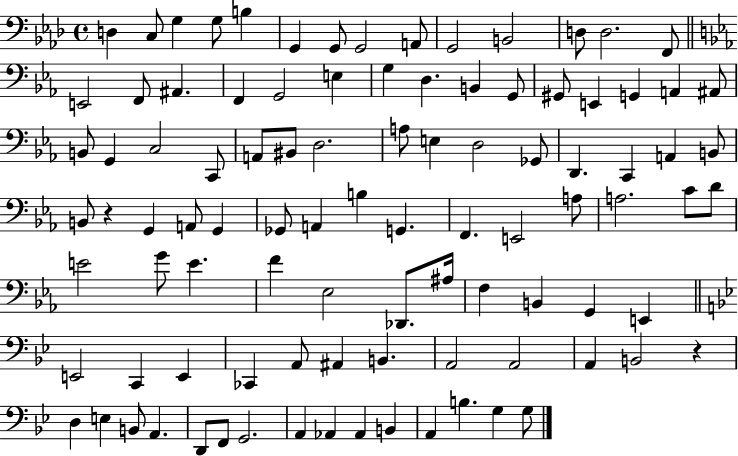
X:1
T:
M:C
L:1/8
K:Ab clef=bass
=D,2 C, G,2 G, =B,2 | G,,2 G,, G,,4 =A,, | G,,4 =B,,4 | =D, =D,6 F,, ||
K:Cm clef=bass
=E,,4 F,, ^A,,3 | F,,2 G,,4 =E,2 | G,2 D,3 =B,,2 G,, | ^G,, =E,,2 =G,,2 =A,,2 ^A,, |
=B,, G,,2 C,4 C,, | =A,, ^B,, D,6 | =A, =E,2 D,4 _G,, | D,,3 C,,2 =A,,2 =B,, |
=B,, z2 G,,2 =A,, G,,2 | _G,, =A,,2 =B,2 =G,,3 | F,,3 =E,,4 =A, | =A,6 C D |
=E4 G =E3 | F2 E,4 _D,,3/2 ^A,/2 | F,2 =B,,2 G,,2 =E,,2 ||
K:Gm clef=bass
=E,,4 C,,2 =E,,2 | _C,,2 A,, ^A,,2 =B,,3 | A,,4 A,,4 | A,,2 =B,,4 z2 |
D,2 =E,2 =B,, A,,3 | D,, F,, G,,6 | A,,2 _A,,2 _A,,2 =B,,2 | A,,2 =B,3 G,2 G, |]